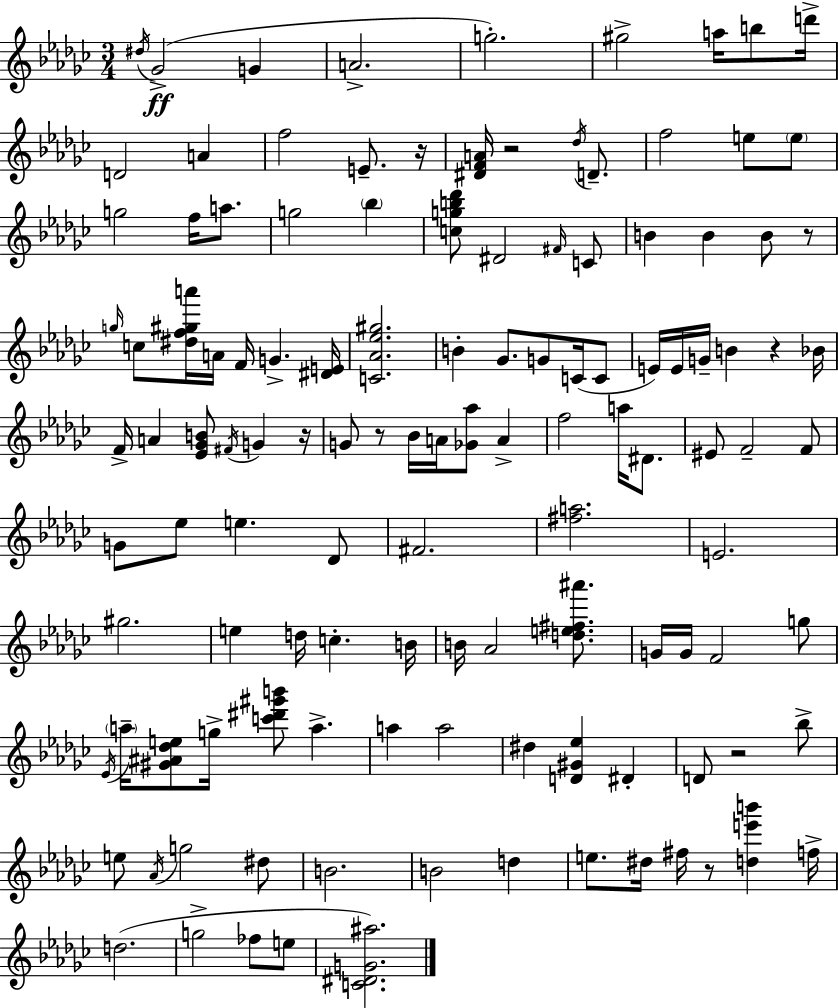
{D#5/s} Gb4/h G4/q A4/h. G5/h. G#5/h A5/s B5/e D6/s D4/h A4/q F5/h E4/e. R/s [D#4,F4,A4]/s R/h {Db5/s} D4/e. F5/h E5/e E5/e G5/h F5/s A5/e. G5/h Bb5/q [C5,G5,B5,Db6]/e D#4/h {F#4/s} C4/e B4/q B4/q B4/e R/e {G5/s} C5/e [D#5,F5,G#5,A6]/s A4/s F4/s G4/q. [D#4,E4]/s [C4,Ab4,Eb5,G#5]/h. B4/q Gb4/e. G4/e C4/s C4/e E4/s E4/s G4/s B4/q R/q Bb4/s F4/s A4/q [Eb4,Gb4,B4]/e {F#4/s} G4/q R/s G4/e R/e Bb4/s A4/s [Gb4,Ab5]/e A4/q F5/h A5/s D#4/e. E#4/e F4/h F4/e G4/e Eb5/e E5/q. Db4/e F#4/h. [F#5,A5]/h. E4/h. G#5/h. E5/q D5/s C5/q. B4/s B4/s Ab4/h [D5,E5,F#5,A#6]/e. G4/s G4/s F4/h G5/e {Eb4/s} A5/s [G#4,A#4,Db5,E5]/e G5/s [C6,D#6,G#6,B6]/e A5/q. A5/q A5/h D#5/q [D4,G#4,Eb5]/q D#4/q D4/e R/h Bb5/e E5/e {Ab4/s} G5/h D#5/e B4/h. B4/h D5/q E5/e. D#5/s F#5/s R/e [D5,E6,B6]/q F5/s D5/h. G5/h Fb5/e E5/e [C4,D#4,G4,A#5]/h.